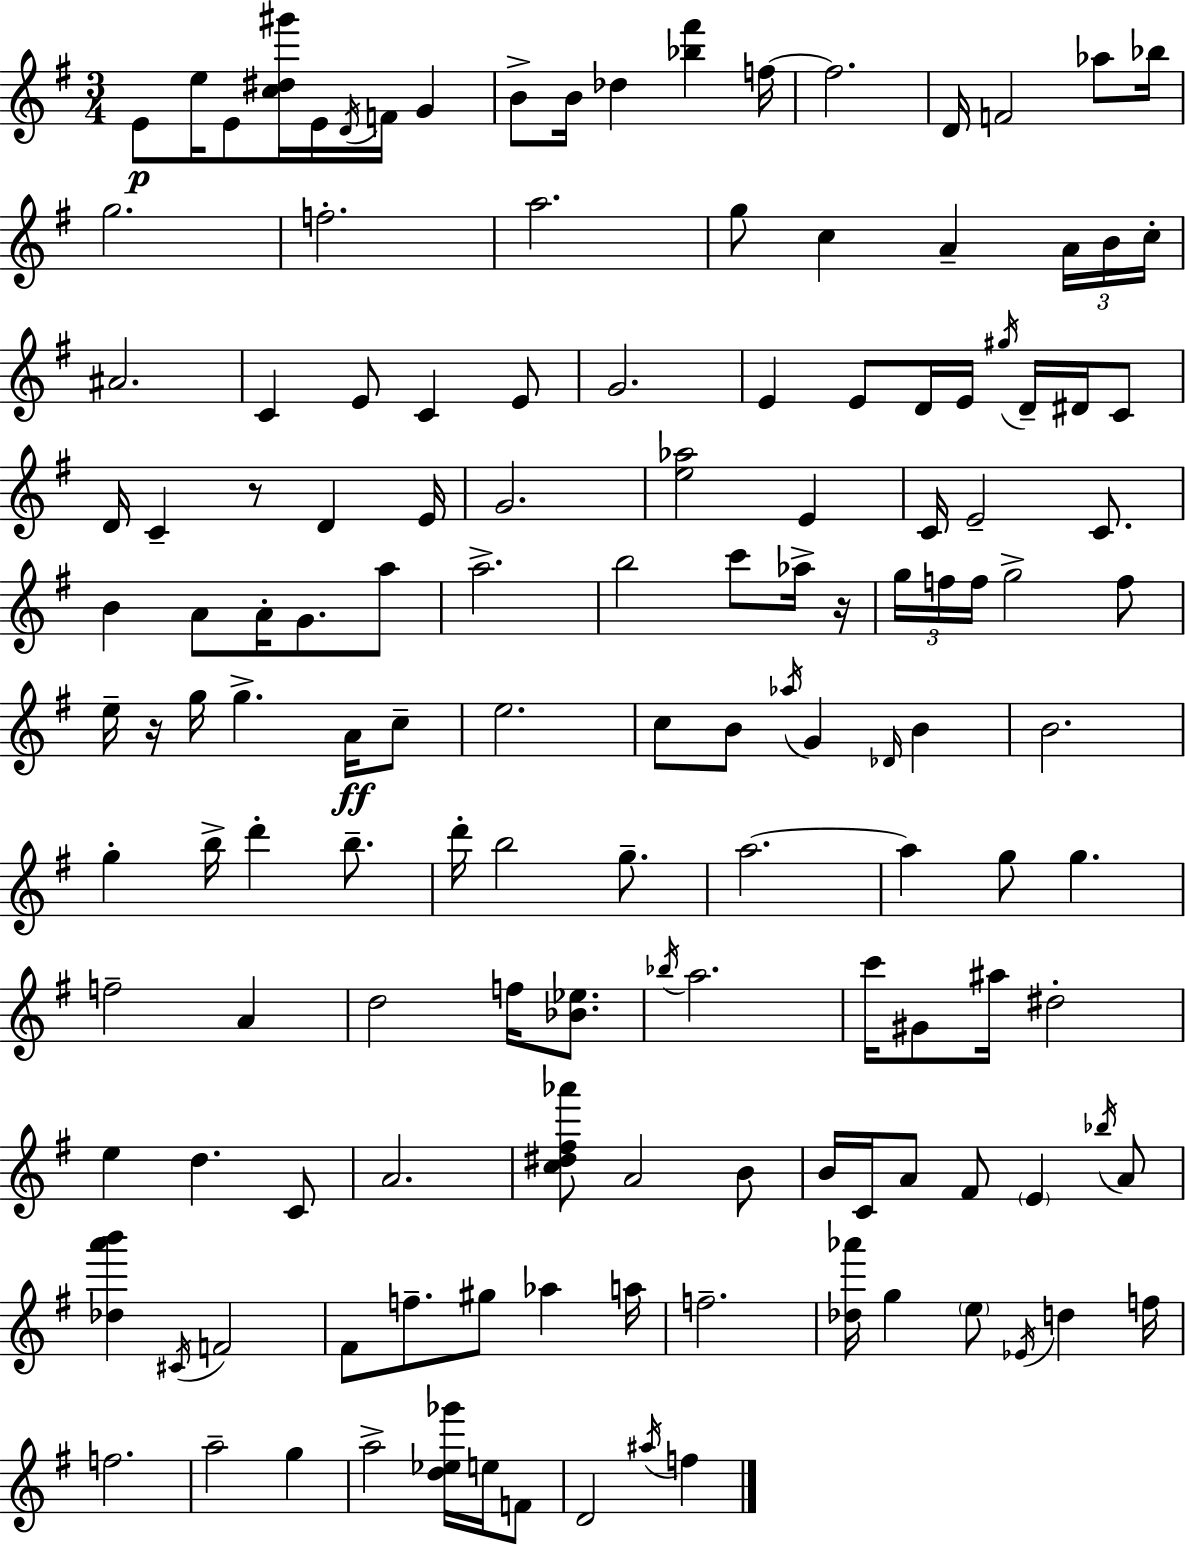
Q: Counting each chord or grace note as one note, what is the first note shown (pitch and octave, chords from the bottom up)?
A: E4